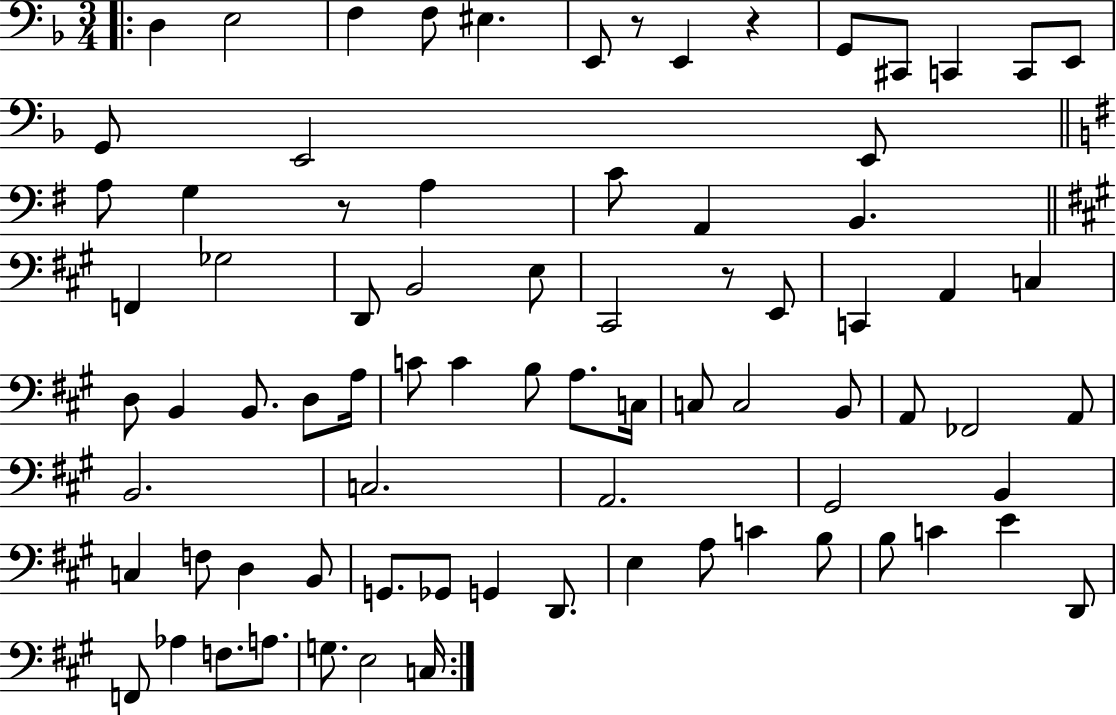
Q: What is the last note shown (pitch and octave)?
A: C3